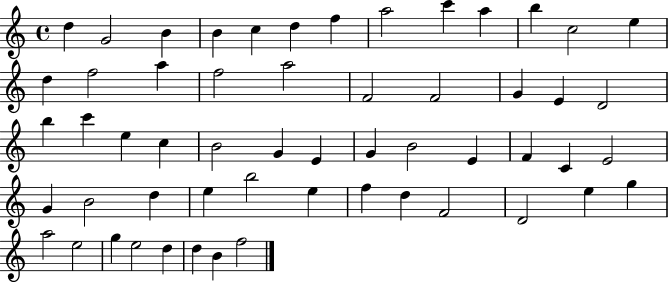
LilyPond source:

{
  \clef treble
  \time 4/4
  \defaultTimeSignature
  \key c \major
  d''4 g'2 b'4 | b'4 c''4 d''4 f''4 | a''2 c'''4 a''4 | b''4 c''2 e''4 | \break d''4 f''2 a''4 | f''2 a''2 | f'2 f'2 | g'4 e'4 d'2 | \break b''4 c'''4 e''4 c''4 | b'2 g'4 e'4 | g'4 b'2 e'4 | f'4 c'4 e'2 | \break g'4 b'2 d''4 | e''4 b''2 e''4 | f''4 d''4 f'2 | d'2 e''4 g''4 | \break a''2 e''2 | g''4 e''2 d''4 | d''4 b'4 f''2 | \bar "|."
}